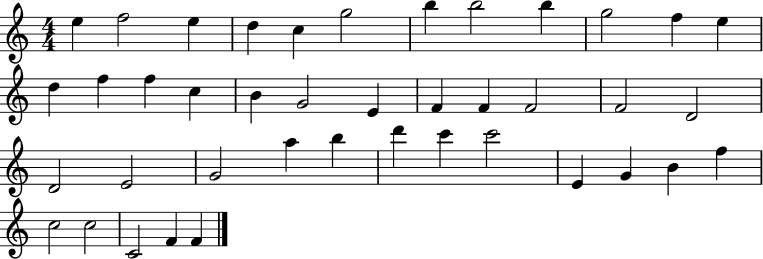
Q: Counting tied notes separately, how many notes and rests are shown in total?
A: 41